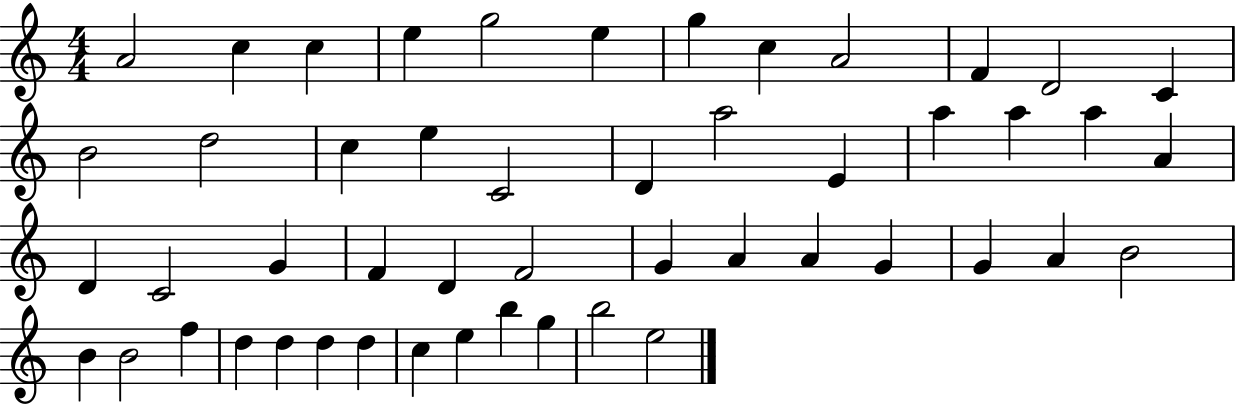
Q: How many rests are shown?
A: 0